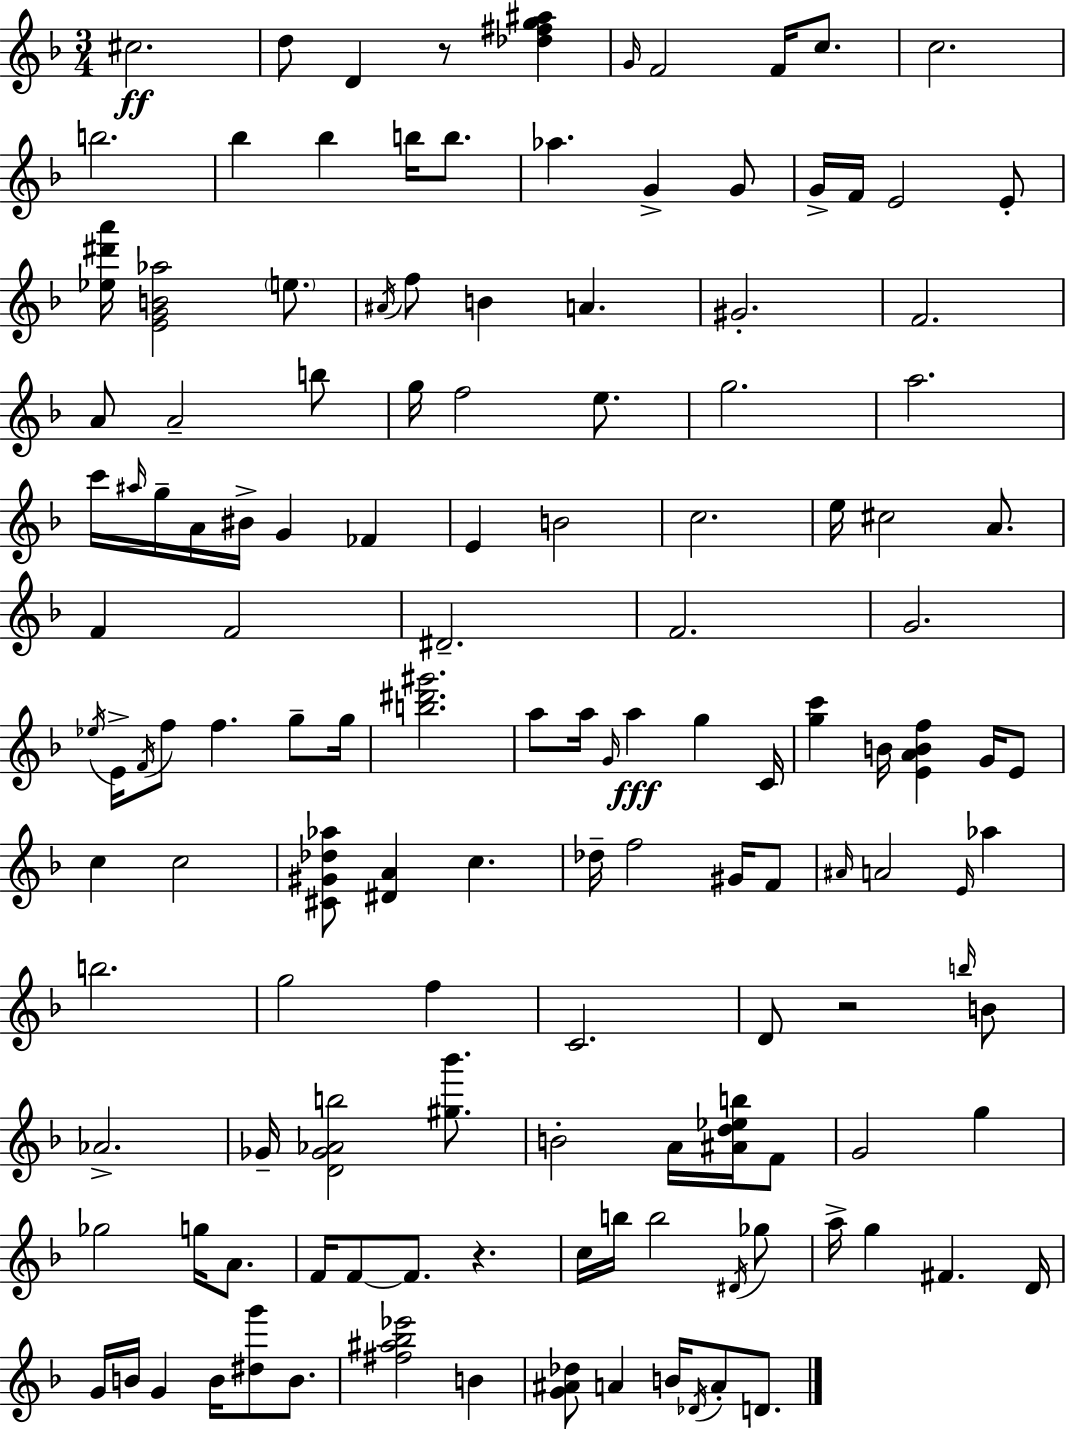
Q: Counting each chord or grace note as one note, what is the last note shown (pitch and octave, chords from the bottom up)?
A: D4